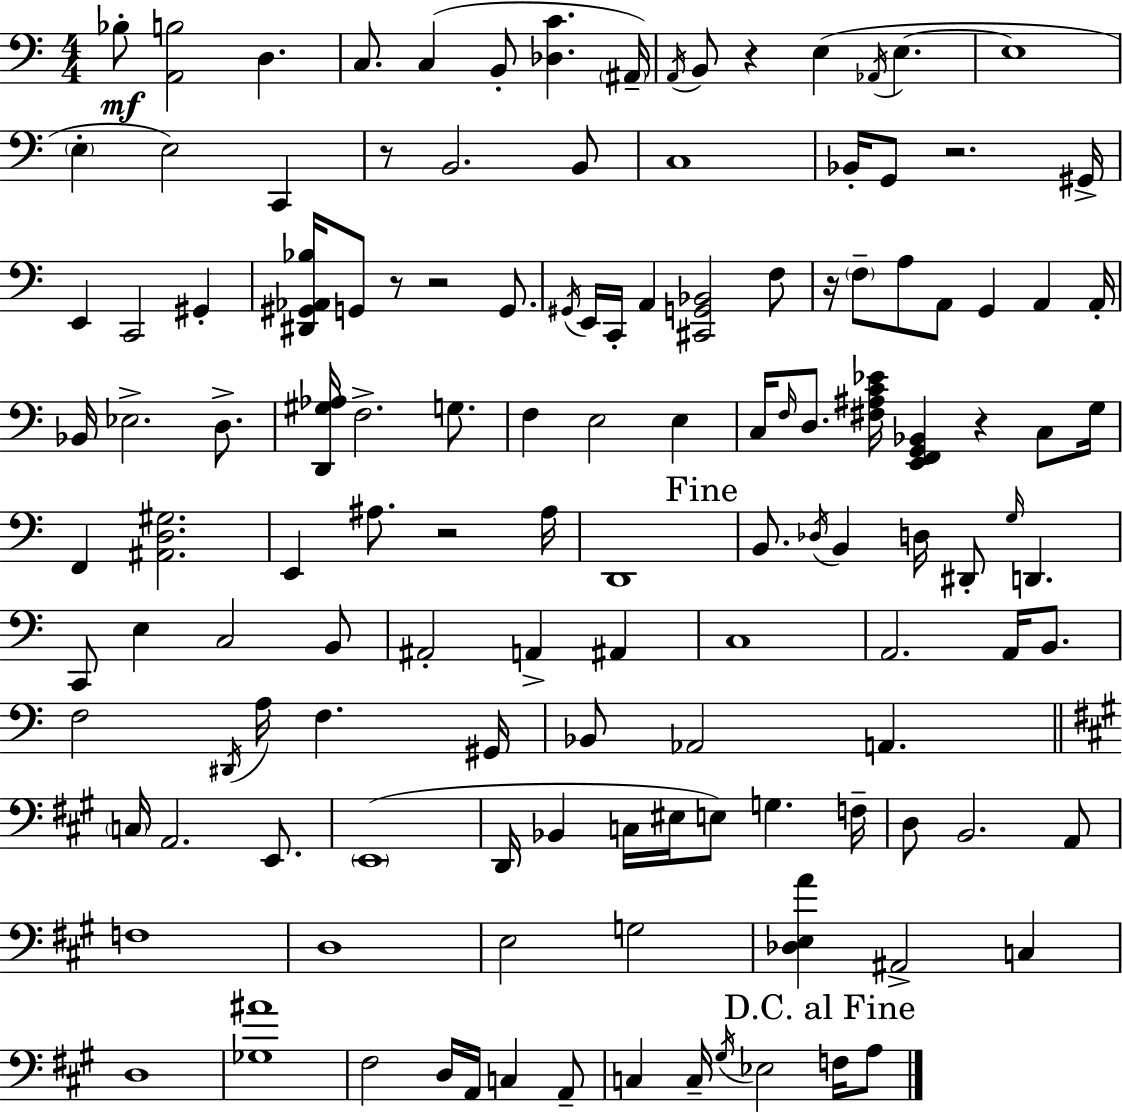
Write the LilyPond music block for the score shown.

{
  \clef bass
  \numericTimeSignature
  \time 4/4
  \key a \minor
  bes8-.\mf <a, b>2 d4. | c8. c4( b,8-. <des c'>4. \parenthesize ais,16--) | \acciaccatura { a,16 } b,8 r4 e4( \acciaccatura { aes,16 } e4.~ | e1 | \break \parenthesize e4-. e2) c,4 | r8 b,2. b,8 | c1 | bes,16-. g,8 r2. gis,16-> | \break e,4 c,2 gis,4-. | <dis, gis, aes, bes>16 g,8 r8 r2 g,8. | \acciaccatura { gis,16 } e,16 c,16-. a,4 <cis, g, bes,>2 f8 | r16 \parenthesize f8-- a8 a,8 g,4 a,4 a,16-. | \break bes,16 ees2.-> d8.-> | <d, gis aes>16 f2.-> g8. | f4 e2 e4 | c16 \grace { f16 } d8. <fis ais c' ees'>16 <e, f, g, bes,>4 r4 c8 g16 | \break f,4 <ais, d gis>2. | e,4 ais8. r2 ais16 | d,1 | \once \override Score.RehearsalMark.break-visibility = #begin-of-line-invisible \once \override Score.RehearsalMark.self-alignment-X = #RIGHT \mark "Fine" b,8. \acciaccatura { des16 } b,4 d16 dis,8-. \grace { g16 } d,4. | \break c,8 e4 c2 b,8 | ais,2-. a,4-> ais,4 | c1 | a,2. a,16 b,8. | \break f2 \acciaccatura { dis,16 } a16 f4. gis,16 | bes,8 aes,2 a,4. | \bar "||" \break \key a \major \parenthesize c16 a,2. e,8. | \parenthesize e,1( | d,16 bes,4 c16 eis16 e8) g4. f16-- | d8 b,2. a,8 | \break f1 | d1 | e2 g2 | <des e a'>4 ais,2-> c4 | \break d1 | <ges ais'>1 | fis2 d16 a,16 c4 a,8-- | c4 c16-- \acciaccatura { gis16 } ees2 f16 a8 | \break \once \override Score.RehearsalMark.break-visibility = #begin-of-line-invisible \once \override Score.RehearsalMark.self-alignment-X = #RIGHT \mark "D.C. al Fine" \bar "|."
}